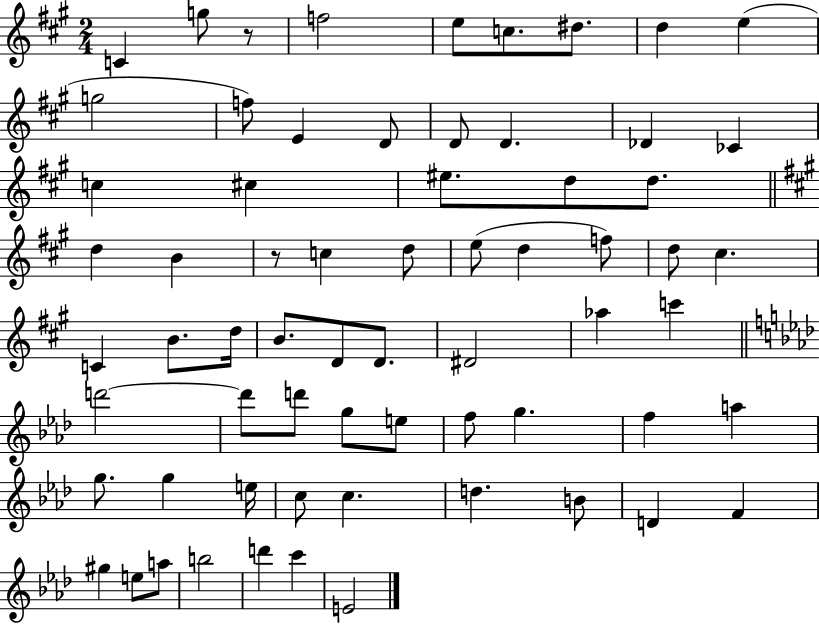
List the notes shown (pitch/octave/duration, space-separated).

C4/q G5/e R/e F5/h E5/e C5/e. D#5/e. D5/q E5/q G5/h F5/e E4/q D4/e D4/e D4/q. Db4/q Cb4/q C5/q C#5/q E#5/e. D5/e D5/e. D5/q B4/q R/e C5/q D5/e E5/e D5/q F5/e D5/e C#5/q. C4/q B4/e. D5/s B4/e. D4/e D4/e. D#4/h Ab5/q C6/q D6/h D6/e D6/e G5/e E5/e F5/e G5/q. F5/q A5/q G5/e. G5/q E5/s C5/e C5/q. D5/q. B4/e D4/q F4/q G#5/q E5/e A5/e B5/h D6/q C6/q E4/h